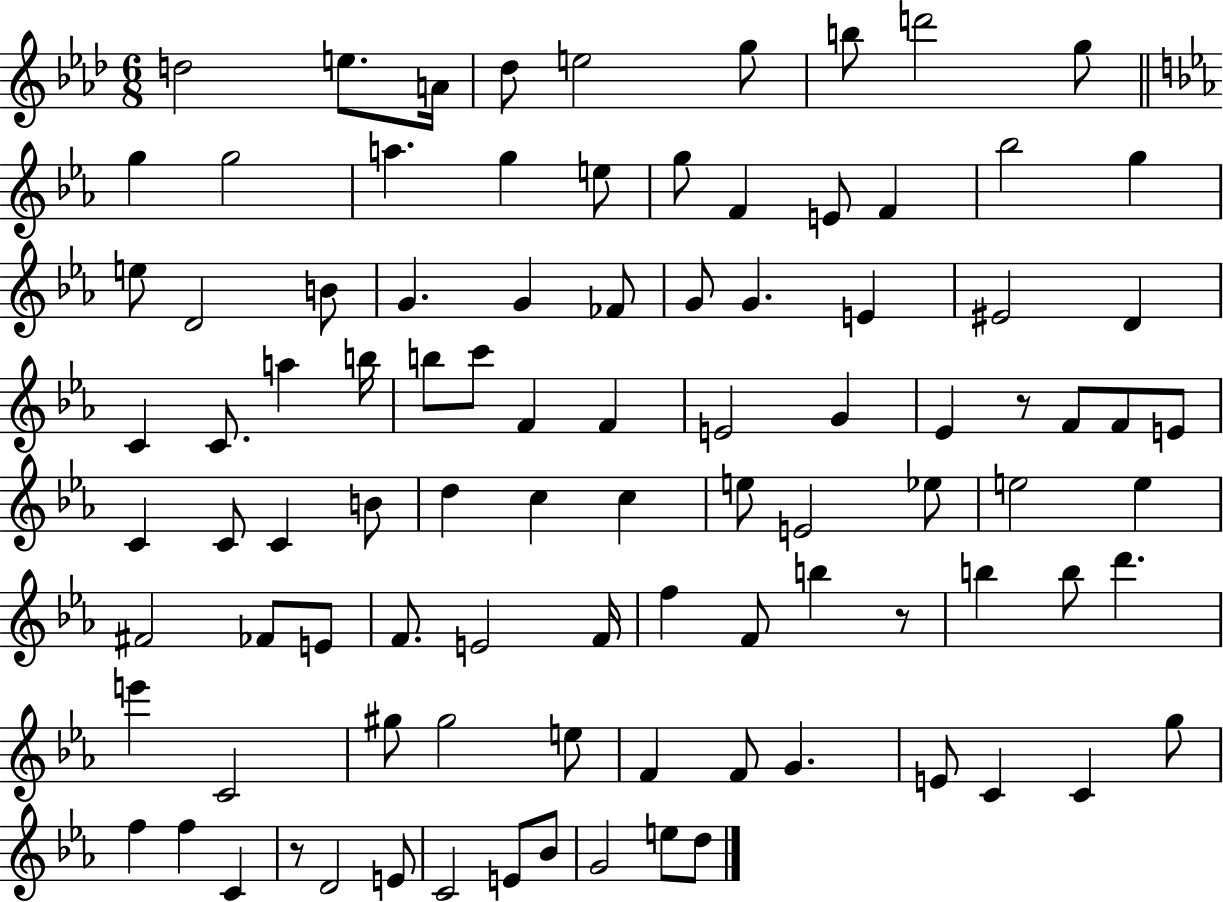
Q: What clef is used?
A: treble